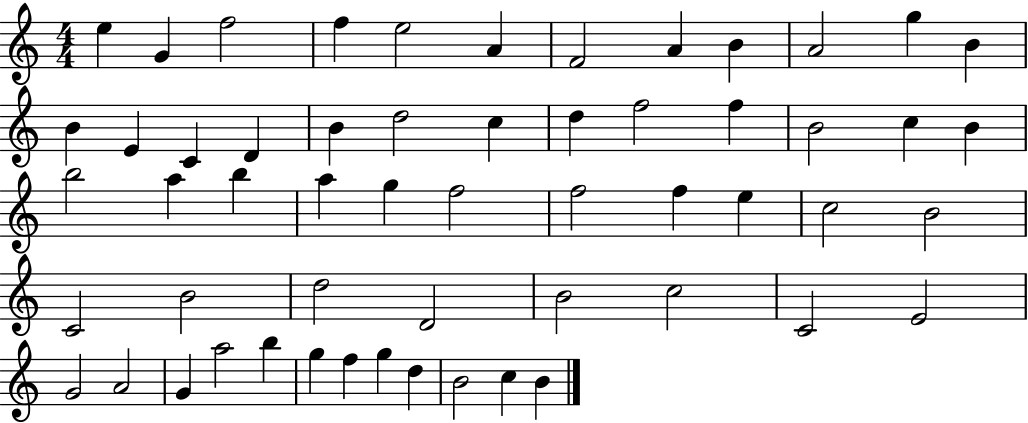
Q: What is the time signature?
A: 4/4